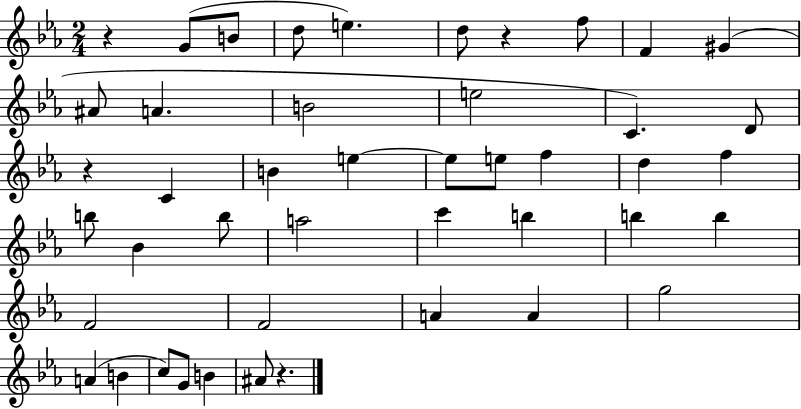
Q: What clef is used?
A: treble